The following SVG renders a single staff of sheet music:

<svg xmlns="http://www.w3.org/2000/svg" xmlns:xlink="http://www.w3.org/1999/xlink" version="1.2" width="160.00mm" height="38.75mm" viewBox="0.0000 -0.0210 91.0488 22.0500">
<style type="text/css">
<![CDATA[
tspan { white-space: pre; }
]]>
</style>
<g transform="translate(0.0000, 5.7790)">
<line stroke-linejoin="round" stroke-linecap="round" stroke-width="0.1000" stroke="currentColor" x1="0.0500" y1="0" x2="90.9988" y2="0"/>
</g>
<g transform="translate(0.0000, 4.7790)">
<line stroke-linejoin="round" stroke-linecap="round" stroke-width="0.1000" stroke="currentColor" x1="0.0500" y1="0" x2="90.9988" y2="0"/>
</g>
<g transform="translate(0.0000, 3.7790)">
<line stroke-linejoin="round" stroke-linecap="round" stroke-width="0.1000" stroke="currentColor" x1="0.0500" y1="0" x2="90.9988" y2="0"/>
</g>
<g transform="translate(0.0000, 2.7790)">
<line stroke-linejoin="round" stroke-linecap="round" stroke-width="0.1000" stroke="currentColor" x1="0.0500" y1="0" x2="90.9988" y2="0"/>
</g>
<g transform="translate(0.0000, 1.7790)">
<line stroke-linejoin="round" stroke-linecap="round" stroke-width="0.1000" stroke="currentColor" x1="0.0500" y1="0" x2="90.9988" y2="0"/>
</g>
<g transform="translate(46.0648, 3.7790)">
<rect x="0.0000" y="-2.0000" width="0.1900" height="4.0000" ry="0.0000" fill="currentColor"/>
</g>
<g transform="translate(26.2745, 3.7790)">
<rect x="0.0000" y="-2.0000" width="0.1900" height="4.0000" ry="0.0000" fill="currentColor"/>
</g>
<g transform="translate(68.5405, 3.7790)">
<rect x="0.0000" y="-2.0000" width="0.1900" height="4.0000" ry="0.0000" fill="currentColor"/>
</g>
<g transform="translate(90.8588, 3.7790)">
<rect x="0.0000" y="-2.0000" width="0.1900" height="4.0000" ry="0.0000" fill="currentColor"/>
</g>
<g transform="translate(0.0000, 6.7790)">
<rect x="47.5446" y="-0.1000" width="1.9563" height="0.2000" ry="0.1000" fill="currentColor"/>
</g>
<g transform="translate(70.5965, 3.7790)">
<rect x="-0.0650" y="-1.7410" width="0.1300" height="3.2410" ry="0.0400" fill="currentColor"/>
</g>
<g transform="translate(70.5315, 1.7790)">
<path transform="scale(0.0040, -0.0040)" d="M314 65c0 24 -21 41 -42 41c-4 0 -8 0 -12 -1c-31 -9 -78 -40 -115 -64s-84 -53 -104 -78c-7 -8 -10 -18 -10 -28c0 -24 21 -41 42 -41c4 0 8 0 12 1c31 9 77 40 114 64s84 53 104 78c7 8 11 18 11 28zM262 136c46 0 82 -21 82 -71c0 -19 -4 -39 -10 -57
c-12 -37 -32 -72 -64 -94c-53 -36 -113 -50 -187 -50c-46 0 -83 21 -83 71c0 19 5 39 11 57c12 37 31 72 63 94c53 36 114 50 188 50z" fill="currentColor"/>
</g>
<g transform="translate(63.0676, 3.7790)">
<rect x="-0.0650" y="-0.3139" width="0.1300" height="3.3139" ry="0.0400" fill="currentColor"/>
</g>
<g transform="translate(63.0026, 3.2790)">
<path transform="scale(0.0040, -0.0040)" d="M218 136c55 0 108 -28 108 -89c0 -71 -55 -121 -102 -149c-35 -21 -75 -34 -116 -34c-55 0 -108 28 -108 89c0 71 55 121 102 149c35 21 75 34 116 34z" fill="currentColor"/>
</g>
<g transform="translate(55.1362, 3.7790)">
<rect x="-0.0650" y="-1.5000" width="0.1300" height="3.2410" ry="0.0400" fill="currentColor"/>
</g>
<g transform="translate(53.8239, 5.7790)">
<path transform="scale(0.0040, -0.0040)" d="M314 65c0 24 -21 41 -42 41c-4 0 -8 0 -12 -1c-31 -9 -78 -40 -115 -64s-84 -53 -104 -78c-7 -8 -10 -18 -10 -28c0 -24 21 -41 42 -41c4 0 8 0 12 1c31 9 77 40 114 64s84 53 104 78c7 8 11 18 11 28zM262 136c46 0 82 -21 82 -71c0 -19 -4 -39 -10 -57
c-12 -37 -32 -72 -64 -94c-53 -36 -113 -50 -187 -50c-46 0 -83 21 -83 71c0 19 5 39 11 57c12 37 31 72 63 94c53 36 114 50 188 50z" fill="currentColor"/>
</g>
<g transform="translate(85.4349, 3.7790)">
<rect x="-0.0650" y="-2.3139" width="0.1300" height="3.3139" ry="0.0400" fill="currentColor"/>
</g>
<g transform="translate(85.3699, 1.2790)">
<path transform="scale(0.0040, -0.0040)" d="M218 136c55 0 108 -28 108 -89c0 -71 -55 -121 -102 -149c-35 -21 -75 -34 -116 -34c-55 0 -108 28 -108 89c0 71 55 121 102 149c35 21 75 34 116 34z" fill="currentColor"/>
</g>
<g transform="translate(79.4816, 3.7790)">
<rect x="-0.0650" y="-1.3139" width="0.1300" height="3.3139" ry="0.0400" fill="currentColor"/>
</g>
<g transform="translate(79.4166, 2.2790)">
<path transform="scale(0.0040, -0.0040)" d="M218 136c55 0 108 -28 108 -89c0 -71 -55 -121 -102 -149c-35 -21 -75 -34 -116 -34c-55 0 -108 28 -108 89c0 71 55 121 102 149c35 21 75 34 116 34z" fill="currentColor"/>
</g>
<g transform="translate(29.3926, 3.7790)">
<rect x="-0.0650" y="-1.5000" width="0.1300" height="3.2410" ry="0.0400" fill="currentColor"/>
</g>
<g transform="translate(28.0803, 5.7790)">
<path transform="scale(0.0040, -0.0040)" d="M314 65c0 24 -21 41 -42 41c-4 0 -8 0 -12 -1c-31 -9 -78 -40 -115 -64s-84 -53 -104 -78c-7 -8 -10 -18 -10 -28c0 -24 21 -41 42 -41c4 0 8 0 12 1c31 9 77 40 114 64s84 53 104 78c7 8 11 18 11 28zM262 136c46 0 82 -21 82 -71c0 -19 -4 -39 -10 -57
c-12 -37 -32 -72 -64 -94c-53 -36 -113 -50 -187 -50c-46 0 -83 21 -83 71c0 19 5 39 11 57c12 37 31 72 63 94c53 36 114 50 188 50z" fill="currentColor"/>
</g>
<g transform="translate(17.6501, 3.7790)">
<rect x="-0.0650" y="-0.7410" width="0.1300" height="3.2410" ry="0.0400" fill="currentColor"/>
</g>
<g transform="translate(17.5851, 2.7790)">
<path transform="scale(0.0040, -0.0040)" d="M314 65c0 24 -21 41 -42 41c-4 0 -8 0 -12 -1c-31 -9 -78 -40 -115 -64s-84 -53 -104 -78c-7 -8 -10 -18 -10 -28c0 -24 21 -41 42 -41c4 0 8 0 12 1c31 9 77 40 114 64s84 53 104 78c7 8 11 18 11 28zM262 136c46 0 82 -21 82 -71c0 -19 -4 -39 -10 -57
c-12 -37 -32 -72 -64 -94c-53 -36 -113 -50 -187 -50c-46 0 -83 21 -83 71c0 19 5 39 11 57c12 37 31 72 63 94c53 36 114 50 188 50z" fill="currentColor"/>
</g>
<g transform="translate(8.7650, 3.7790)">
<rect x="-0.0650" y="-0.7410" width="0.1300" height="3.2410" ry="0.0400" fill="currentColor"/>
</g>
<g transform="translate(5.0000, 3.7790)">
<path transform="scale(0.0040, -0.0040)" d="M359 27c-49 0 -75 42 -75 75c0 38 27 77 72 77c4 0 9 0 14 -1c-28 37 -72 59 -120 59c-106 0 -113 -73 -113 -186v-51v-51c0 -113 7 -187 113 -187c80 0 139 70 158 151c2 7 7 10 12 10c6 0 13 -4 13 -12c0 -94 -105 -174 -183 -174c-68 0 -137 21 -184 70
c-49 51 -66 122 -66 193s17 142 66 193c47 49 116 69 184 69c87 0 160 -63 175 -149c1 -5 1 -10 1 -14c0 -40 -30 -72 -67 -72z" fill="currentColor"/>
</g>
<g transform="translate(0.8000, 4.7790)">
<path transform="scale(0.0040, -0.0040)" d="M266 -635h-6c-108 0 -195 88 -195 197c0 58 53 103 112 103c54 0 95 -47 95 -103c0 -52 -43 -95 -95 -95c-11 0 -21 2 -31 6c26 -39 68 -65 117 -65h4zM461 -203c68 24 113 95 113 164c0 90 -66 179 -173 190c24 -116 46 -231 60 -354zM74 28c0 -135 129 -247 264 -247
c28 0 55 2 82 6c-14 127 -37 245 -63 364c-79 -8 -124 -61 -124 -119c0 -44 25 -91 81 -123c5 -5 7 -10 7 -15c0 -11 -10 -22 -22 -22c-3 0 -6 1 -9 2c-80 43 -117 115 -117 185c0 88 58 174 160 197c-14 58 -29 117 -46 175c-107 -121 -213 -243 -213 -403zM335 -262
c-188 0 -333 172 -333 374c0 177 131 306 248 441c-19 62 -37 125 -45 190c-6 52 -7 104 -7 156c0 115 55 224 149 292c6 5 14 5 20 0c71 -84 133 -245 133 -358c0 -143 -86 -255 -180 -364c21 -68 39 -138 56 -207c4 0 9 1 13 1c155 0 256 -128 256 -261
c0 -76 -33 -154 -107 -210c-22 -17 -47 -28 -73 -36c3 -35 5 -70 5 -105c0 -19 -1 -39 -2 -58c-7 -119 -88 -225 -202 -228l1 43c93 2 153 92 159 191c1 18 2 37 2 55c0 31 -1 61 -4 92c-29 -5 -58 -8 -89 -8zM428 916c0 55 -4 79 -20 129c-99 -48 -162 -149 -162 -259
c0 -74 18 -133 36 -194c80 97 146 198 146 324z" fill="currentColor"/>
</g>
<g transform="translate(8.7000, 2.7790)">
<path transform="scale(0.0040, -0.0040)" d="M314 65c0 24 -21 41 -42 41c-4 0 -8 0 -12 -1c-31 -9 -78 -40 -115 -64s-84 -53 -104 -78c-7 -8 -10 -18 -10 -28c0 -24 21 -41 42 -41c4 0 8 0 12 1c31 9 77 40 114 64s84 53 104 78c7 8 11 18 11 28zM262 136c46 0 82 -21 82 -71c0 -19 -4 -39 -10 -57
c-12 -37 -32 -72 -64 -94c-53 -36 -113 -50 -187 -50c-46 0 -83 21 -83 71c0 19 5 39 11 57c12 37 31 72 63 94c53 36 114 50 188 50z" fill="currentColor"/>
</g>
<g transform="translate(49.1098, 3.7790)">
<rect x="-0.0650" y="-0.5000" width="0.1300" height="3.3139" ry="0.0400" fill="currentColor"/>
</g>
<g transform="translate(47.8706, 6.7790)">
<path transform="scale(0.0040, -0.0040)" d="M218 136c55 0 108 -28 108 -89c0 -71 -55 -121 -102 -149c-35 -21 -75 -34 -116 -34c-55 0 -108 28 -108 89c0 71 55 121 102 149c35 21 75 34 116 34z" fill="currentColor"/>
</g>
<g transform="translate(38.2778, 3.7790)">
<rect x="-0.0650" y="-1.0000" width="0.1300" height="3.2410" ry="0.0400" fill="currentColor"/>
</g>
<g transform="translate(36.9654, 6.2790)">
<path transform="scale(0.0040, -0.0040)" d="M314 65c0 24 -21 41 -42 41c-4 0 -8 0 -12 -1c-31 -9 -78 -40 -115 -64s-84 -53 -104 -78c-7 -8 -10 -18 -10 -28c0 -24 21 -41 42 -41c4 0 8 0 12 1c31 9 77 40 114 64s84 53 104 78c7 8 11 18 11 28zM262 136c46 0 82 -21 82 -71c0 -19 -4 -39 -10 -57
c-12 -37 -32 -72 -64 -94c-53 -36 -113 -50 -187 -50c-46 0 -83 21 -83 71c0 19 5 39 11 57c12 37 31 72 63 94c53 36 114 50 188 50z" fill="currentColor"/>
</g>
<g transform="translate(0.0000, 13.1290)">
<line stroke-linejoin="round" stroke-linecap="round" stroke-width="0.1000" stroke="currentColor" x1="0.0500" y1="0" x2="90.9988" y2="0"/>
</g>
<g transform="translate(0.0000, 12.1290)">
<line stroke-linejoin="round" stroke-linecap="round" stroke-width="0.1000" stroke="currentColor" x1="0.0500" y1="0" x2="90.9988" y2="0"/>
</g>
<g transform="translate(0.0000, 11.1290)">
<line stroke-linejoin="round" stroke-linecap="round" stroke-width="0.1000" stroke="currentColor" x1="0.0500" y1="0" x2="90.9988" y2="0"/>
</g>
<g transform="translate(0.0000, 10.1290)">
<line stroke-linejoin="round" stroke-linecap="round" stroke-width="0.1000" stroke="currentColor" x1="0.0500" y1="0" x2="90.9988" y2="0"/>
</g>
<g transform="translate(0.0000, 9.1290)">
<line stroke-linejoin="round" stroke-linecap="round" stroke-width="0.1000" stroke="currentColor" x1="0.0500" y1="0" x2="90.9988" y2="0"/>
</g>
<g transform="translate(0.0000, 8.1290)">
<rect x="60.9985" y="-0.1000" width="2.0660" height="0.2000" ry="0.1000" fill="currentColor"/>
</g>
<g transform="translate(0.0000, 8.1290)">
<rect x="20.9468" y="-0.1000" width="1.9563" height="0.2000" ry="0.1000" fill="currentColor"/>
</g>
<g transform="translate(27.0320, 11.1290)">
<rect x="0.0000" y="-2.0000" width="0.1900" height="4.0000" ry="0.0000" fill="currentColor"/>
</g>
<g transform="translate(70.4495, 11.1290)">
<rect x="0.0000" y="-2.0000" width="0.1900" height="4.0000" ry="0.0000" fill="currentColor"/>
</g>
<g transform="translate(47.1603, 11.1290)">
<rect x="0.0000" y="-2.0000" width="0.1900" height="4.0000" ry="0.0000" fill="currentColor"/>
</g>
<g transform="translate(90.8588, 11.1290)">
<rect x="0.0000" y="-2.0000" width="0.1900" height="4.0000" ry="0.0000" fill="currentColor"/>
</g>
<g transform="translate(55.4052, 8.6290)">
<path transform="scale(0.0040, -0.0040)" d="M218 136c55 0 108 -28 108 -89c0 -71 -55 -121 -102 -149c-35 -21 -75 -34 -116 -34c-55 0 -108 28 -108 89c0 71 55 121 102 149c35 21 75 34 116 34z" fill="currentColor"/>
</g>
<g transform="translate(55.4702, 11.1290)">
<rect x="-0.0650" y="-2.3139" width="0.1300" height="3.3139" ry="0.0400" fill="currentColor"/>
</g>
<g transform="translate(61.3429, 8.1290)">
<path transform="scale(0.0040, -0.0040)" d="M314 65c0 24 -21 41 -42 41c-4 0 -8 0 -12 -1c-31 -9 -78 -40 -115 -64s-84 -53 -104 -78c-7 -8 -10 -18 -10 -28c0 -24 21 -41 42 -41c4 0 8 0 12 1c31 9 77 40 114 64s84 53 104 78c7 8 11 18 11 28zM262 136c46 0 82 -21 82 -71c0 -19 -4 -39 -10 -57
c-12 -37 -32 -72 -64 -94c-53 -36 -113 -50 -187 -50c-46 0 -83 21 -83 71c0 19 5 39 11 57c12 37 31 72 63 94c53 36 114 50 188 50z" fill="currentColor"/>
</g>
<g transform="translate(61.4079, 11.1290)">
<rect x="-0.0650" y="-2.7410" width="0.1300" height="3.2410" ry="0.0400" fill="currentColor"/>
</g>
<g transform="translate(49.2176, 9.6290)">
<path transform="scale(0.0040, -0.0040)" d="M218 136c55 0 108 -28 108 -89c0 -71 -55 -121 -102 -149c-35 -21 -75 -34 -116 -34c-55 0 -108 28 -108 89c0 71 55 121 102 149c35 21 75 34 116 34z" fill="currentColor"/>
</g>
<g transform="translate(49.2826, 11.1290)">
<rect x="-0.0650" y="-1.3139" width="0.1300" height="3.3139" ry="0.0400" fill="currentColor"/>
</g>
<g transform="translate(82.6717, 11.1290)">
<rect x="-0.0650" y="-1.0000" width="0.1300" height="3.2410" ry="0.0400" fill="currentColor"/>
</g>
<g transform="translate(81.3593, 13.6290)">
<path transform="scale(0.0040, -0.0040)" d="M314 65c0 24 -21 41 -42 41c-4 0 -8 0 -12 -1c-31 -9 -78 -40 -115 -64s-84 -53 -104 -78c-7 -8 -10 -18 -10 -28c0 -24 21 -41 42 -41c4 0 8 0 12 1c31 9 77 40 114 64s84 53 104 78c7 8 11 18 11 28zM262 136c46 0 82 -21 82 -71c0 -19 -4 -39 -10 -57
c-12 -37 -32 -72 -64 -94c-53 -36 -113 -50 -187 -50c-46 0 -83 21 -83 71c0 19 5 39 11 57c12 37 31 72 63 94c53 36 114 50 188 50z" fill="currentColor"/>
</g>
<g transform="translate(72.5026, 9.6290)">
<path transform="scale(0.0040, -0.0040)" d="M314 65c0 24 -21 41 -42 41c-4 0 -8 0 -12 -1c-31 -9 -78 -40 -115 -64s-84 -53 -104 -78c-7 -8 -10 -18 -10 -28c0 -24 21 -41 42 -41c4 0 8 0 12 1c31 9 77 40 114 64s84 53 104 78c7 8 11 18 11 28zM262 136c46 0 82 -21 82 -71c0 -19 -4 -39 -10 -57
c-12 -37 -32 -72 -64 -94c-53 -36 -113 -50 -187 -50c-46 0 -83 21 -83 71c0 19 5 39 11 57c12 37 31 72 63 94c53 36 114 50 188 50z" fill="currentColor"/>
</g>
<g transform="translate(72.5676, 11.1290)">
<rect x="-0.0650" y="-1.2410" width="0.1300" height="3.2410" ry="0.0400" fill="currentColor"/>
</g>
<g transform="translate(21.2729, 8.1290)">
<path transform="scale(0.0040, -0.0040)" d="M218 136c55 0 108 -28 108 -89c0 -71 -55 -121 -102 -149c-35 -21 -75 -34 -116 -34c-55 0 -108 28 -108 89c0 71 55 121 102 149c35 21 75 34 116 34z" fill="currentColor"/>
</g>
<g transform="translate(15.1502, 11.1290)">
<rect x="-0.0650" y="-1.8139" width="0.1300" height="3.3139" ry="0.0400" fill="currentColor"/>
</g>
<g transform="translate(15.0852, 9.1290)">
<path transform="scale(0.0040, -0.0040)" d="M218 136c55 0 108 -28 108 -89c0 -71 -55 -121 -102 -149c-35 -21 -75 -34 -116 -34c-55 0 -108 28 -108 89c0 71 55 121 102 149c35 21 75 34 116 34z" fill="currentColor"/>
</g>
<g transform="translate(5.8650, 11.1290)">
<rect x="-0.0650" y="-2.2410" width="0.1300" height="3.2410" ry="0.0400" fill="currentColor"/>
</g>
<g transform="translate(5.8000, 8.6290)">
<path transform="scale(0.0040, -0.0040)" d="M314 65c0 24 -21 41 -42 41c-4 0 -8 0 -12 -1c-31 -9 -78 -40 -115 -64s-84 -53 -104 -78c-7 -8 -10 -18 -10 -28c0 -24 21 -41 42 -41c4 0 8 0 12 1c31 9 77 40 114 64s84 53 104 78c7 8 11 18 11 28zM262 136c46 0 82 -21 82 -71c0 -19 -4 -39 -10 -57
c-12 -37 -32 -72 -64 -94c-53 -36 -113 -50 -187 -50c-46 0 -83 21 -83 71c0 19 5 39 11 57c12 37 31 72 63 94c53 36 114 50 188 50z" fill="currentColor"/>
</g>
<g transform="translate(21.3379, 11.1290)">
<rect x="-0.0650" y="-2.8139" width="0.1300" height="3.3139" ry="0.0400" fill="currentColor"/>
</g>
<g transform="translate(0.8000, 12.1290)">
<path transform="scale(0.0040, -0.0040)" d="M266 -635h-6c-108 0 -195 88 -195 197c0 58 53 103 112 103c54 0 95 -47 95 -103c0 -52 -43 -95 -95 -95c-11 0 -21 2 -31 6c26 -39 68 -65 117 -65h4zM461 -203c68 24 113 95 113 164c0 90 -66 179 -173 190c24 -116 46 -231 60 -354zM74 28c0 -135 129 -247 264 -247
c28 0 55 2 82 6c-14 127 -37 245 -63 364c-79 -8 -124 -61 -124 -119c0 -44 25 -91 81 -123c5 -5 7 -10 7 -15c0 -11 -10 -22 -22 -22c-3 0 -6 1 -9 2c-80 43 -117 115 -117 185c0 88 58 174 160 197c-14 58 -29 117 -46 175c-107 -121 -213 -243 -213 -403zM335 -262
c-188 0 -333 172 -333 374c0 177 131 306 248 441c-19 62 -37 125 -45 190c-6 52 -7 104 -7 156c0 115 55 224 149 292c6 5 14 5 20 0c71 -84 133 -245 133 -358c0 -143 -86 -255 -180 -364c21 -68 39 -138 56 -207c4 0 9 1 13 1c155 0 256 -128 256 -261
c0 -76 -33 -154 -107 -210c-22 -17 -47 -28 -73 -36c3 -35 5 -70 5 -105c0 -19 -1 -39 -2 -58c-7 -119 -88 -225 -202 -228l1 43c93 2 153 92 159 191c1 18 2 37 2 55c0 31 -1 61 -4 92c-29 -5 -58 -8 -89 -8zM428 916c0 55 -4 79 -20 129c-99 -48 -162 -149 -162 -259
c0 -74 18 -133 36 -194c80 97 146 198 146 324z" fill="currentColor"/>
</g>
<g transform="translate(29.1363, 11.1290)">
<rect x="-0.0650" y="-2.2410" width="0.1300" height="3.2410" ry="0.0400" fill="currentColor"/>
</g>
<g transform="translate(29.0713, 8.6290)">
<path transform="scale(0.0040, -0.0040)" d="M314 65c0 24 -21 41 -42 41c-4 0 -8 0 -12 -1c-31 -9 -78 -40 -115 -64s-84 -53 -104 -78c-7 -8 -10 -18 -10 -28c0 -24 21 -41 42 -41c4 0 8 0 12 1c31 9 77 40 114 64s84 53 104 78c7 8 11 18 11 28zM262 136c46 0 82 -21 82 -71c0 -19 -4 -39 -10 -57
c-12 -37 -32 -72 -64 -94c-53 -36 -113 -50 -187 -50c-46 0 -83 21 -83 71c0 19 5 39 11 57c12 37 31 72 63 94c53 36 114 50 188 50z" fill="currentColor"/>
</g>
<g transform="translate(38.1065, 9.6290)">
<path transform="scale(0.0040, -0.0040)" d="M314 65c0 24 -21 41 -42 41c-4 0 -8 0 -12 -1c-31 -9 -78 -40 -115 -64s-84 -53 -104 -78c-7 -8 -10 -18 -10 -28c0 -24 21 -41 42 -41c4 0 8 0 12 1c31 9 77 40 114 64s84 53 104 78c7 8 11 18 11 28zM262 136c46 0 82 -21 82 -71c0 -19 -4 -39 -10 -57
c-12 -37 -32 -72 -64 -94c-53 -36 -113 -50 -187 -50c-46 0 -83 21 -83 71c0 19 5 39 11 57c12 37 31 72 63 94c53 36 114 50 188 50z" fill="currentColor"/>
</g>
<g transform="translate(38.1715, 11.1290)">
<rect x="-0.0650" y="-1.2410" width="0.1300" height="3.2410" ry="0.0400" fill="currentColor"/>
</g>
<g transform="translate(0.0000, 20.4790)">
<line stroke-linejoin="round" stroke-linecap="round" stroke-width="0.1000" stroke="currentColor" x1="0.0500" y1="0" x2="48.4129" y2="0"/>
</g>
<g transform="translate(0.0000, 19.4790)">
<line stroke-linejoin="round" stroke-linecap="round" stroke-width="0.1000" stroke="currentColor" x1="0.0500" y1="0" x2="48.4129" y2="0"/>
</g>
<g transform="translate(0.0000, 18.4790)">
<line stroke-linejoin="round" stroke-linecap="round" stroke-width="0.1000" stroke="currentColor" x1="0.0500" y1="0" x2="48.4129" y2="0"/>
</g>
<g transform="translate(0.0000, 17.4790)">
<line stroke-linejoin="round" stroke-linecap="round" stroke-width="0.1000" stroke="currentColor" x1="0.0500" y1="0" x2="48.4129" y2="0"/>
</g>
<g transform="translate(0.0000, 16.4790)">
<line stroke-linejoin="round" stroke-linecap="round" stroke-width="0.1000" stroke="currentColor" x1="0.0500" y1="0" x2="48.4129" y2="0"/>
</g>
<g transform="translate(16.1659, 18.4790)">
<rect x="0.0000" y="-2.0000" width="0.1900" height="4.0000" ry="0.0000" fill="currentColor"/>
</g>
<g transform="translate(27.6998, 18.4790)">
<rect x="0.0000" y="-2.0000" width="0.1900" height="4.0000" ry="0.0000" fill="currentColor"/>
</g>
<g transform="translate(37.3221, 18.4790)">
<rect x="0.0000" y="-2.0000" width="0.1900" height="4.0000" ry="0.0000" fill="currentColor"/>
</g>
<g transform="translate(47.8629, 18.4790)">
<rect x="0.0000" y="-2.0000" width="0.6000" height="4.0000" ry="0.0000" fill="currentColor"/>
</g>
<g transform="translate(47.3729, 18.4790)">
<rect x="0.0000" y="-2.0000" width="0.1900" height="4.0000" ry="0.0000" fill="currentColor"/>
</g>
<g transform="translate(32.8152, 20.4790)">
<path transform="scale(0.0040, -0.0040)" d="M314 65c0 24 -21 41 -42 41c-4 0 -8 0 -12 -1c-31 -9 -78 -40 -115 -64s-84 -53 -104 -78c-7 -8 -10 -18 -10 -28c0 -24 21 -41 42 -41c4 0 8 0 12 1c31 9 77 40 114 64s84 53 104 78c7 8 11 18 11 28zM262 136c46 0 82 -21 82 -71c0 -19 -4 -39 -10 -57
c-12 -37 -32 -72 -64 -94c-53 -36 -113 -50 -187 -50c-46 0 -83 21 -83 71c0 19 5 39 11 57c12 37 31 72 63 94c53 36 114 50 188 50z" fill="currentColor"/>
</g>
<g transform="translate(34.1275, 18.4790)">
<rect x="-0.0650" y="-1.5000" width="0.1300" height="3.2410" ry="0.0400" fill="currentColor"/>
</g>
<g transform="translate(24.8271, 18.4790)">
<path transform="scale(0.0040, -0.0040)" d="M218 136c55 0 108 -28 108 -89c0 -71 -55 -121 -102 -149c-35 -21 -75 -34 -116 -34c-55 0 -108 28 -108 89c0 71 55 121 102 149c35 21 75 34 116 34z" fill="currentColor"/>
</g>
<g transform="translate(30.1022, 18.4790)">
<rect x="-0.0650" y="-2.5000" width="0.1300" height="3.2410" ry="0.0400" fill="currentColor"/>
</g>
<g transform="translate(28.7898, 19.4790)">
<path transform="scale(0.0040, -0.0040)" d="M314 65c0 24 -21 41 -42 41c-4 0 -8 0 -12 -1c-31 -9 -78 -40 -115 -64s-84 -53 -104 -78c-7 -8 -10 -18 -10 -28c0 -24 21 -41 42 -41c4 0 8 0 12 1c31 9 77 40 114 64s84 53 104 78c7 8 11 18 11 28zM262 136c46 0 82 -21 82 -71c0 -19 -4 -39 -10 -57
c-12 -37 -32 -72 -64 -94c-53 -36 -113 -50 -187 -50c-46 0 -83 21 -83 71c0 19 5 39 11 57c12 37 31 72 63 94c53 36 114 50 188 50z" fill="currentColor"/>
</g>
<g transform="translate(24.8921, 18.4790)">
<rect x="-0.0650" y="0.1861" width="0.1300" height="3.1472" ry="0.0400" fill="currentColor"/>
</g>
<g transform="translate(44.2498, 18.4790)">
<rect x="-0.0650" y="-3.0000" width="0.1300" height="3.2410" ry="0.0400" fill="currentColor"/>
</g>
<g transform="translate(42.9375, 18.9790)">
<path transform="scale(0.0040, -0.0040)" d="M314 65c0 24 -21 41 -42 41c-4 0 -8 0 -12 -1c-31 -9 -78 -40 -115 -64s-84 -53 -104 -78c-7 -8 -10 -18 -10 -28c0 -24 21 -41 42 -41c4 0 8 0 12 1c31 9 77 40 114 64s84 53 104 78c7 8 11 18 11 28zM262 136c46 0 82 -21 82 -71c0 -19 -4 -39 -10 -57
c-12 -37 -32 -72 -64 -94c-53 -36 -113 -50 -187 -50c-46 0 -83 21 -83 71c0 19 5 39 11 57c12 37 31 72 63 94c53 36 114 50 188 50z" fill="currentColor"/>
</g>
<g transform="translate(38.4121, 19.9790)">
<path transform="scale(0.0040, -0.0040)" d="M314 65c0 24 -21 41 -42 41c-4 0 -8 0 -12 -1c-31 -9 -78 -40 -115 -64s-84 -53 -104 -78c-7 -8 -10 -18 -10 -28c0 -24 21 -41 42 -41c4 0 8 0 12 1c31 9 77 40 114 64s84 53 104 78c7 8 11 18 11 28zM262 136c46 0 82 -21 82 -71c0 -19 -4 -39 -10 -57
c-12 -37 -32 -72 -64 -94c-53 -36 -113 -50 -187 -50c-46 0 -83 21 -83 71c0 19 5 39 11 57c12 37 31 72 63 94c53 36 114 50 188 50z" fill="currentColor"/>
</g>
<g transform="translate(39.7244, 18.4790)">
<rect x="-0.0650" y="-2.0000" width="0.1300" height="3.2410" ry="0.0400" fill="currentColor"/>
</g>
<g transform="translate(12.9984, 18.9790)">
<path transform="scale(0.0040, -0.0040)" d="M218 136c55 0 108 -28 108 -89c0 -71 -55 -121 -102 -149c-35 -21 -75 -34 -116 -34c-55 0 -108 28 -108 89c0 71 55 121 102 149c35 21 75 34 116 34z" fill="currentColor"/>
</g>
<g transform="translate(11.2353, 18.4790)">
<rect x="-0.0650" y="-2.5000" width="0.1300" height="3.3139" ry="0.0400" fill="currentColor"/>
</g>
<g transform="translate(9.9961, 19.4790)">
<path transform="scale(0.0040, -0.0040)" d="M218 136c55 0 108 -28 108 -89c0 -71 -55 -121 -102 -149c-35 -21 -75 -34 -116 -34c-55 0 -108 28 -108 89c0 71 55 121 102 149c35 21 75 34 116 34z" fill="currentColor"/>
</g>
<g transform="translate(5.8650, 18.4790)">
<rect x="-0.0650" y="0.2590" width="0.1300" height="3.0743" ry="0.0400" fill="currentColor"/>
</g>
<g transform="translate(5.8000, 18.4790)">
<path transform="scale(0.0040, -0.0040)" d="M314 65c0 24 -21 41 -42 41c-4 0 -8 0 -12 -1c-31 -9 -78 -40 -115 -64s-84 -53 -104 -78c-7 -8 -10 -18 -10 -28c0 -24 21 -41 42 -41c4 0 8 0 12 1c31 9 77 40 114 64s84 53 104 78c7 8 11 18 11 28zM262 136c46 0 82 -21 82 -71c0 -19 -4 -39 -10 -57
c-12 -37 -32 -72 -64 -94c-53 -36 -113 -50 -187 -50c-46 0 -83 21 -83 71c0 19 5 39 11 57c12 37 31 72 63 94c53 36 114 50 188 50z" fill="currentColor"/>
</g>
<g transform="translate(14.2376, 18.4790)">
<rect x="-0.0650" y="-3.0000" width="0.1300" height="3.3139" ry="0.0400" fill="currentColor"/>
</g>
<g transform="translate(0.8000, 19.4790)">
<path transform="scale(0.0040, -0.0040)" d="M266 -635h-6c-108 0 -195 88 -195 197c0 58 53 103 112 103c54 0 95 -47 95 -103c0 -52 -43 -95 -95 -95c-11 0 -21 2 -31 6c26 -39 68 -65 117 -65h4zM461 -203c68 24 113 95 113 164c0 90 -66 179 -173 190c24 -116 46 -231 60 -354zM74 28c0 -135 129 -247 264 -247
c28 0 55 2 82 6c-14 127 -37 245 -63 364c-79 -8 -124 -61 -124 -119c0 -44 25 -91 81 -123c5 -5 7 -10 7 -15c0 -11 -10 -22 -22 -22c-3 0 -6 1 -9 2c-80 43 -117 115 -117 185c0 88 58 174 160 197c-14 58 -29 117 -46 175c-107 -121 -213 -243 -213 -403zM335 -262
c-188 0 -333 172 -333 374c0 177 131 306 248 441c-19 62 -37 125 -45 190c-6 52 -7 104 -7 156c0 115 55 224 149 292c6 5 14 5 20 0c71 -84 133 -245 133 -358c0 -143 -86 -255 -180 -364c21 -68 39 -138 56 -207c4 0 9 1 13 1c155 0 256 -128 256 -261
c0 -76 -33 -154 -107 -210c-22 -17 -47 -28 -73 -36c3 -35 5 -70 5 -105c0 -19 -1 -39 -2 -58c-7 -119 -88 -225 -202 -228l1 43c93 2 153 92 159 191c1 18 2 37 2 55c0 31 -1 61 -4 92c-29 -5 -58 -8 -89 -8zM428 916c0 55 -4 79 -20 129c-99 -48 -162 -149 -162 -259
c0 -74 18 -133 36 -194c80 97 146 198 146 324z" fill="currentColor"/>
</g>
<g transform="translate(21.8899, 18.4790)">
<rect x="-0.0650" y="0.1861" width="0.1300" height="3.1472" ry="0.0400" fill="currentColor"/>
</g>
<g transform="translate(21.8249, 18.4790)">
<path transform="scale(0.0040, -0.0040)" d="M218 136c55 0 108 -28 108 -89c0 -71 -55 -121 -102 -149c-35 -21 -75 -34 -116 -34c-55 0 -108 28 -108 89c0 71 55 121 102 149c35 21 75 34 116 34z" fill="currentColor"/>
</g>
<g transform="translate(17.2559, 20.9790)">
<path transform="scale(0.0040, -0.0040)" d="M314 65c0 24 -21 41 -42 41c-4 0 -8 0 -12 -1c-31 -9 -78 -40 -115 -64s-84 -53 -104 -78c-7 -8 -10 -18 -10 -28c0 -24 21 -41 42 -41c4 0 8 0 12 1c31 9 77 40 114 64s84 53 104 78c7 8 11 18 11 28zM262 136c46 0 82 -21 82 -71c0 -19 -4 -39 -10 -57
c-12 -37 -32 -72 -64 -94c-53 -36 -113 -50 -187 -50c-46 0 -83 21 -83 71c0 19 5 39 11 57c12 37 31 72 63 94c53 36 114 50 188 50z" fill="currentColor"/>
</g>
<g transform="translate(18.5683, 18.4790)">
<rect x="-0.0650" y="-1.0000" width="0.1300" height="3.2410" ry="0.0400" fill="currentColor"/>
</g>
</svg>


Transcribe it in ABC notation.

X:1
T:
M:C
L:1/8
K:C
d4 d4 | E4 D4 | C2 E4 c2 | f4 e2 g2 |
g4 f2 a2 | g4 e4 | e2 g2 a4 | e4 D4 |
B4 G2 A2 | D4 B2 B2 | G4 E4 | F4 A4 |]